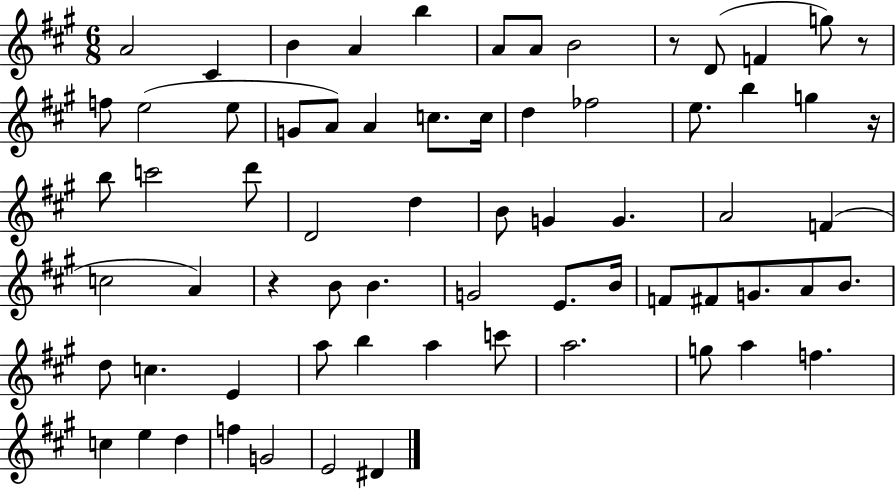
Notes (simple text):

A4/h C#4/q B4/q A4/q B5/q A4/e A4/e B4/h R/e D4/e F4/q G5/e R/e F5/e E5/h E5/e G4/e A4/e A4/q C5/e. C5/s D5/q Fb5/h E5/e. B5/q G5/q R/s B5/e C6/h D6/e D4/h D5/q B4/e G4/q G4/q. A4/h F4/q C5/h A4/q R/q B4/e B4/q. G4/h E4/e. B4/s F4/e F#4/e G4/e. A4/e B4/e. D5/e C5/q. E4/q A5/e B5/q A5/q C6/e A5/h. G5/e A5/q F5/q. C5/q E5/q D5/q F5/q G4/h E4/h D#4/q